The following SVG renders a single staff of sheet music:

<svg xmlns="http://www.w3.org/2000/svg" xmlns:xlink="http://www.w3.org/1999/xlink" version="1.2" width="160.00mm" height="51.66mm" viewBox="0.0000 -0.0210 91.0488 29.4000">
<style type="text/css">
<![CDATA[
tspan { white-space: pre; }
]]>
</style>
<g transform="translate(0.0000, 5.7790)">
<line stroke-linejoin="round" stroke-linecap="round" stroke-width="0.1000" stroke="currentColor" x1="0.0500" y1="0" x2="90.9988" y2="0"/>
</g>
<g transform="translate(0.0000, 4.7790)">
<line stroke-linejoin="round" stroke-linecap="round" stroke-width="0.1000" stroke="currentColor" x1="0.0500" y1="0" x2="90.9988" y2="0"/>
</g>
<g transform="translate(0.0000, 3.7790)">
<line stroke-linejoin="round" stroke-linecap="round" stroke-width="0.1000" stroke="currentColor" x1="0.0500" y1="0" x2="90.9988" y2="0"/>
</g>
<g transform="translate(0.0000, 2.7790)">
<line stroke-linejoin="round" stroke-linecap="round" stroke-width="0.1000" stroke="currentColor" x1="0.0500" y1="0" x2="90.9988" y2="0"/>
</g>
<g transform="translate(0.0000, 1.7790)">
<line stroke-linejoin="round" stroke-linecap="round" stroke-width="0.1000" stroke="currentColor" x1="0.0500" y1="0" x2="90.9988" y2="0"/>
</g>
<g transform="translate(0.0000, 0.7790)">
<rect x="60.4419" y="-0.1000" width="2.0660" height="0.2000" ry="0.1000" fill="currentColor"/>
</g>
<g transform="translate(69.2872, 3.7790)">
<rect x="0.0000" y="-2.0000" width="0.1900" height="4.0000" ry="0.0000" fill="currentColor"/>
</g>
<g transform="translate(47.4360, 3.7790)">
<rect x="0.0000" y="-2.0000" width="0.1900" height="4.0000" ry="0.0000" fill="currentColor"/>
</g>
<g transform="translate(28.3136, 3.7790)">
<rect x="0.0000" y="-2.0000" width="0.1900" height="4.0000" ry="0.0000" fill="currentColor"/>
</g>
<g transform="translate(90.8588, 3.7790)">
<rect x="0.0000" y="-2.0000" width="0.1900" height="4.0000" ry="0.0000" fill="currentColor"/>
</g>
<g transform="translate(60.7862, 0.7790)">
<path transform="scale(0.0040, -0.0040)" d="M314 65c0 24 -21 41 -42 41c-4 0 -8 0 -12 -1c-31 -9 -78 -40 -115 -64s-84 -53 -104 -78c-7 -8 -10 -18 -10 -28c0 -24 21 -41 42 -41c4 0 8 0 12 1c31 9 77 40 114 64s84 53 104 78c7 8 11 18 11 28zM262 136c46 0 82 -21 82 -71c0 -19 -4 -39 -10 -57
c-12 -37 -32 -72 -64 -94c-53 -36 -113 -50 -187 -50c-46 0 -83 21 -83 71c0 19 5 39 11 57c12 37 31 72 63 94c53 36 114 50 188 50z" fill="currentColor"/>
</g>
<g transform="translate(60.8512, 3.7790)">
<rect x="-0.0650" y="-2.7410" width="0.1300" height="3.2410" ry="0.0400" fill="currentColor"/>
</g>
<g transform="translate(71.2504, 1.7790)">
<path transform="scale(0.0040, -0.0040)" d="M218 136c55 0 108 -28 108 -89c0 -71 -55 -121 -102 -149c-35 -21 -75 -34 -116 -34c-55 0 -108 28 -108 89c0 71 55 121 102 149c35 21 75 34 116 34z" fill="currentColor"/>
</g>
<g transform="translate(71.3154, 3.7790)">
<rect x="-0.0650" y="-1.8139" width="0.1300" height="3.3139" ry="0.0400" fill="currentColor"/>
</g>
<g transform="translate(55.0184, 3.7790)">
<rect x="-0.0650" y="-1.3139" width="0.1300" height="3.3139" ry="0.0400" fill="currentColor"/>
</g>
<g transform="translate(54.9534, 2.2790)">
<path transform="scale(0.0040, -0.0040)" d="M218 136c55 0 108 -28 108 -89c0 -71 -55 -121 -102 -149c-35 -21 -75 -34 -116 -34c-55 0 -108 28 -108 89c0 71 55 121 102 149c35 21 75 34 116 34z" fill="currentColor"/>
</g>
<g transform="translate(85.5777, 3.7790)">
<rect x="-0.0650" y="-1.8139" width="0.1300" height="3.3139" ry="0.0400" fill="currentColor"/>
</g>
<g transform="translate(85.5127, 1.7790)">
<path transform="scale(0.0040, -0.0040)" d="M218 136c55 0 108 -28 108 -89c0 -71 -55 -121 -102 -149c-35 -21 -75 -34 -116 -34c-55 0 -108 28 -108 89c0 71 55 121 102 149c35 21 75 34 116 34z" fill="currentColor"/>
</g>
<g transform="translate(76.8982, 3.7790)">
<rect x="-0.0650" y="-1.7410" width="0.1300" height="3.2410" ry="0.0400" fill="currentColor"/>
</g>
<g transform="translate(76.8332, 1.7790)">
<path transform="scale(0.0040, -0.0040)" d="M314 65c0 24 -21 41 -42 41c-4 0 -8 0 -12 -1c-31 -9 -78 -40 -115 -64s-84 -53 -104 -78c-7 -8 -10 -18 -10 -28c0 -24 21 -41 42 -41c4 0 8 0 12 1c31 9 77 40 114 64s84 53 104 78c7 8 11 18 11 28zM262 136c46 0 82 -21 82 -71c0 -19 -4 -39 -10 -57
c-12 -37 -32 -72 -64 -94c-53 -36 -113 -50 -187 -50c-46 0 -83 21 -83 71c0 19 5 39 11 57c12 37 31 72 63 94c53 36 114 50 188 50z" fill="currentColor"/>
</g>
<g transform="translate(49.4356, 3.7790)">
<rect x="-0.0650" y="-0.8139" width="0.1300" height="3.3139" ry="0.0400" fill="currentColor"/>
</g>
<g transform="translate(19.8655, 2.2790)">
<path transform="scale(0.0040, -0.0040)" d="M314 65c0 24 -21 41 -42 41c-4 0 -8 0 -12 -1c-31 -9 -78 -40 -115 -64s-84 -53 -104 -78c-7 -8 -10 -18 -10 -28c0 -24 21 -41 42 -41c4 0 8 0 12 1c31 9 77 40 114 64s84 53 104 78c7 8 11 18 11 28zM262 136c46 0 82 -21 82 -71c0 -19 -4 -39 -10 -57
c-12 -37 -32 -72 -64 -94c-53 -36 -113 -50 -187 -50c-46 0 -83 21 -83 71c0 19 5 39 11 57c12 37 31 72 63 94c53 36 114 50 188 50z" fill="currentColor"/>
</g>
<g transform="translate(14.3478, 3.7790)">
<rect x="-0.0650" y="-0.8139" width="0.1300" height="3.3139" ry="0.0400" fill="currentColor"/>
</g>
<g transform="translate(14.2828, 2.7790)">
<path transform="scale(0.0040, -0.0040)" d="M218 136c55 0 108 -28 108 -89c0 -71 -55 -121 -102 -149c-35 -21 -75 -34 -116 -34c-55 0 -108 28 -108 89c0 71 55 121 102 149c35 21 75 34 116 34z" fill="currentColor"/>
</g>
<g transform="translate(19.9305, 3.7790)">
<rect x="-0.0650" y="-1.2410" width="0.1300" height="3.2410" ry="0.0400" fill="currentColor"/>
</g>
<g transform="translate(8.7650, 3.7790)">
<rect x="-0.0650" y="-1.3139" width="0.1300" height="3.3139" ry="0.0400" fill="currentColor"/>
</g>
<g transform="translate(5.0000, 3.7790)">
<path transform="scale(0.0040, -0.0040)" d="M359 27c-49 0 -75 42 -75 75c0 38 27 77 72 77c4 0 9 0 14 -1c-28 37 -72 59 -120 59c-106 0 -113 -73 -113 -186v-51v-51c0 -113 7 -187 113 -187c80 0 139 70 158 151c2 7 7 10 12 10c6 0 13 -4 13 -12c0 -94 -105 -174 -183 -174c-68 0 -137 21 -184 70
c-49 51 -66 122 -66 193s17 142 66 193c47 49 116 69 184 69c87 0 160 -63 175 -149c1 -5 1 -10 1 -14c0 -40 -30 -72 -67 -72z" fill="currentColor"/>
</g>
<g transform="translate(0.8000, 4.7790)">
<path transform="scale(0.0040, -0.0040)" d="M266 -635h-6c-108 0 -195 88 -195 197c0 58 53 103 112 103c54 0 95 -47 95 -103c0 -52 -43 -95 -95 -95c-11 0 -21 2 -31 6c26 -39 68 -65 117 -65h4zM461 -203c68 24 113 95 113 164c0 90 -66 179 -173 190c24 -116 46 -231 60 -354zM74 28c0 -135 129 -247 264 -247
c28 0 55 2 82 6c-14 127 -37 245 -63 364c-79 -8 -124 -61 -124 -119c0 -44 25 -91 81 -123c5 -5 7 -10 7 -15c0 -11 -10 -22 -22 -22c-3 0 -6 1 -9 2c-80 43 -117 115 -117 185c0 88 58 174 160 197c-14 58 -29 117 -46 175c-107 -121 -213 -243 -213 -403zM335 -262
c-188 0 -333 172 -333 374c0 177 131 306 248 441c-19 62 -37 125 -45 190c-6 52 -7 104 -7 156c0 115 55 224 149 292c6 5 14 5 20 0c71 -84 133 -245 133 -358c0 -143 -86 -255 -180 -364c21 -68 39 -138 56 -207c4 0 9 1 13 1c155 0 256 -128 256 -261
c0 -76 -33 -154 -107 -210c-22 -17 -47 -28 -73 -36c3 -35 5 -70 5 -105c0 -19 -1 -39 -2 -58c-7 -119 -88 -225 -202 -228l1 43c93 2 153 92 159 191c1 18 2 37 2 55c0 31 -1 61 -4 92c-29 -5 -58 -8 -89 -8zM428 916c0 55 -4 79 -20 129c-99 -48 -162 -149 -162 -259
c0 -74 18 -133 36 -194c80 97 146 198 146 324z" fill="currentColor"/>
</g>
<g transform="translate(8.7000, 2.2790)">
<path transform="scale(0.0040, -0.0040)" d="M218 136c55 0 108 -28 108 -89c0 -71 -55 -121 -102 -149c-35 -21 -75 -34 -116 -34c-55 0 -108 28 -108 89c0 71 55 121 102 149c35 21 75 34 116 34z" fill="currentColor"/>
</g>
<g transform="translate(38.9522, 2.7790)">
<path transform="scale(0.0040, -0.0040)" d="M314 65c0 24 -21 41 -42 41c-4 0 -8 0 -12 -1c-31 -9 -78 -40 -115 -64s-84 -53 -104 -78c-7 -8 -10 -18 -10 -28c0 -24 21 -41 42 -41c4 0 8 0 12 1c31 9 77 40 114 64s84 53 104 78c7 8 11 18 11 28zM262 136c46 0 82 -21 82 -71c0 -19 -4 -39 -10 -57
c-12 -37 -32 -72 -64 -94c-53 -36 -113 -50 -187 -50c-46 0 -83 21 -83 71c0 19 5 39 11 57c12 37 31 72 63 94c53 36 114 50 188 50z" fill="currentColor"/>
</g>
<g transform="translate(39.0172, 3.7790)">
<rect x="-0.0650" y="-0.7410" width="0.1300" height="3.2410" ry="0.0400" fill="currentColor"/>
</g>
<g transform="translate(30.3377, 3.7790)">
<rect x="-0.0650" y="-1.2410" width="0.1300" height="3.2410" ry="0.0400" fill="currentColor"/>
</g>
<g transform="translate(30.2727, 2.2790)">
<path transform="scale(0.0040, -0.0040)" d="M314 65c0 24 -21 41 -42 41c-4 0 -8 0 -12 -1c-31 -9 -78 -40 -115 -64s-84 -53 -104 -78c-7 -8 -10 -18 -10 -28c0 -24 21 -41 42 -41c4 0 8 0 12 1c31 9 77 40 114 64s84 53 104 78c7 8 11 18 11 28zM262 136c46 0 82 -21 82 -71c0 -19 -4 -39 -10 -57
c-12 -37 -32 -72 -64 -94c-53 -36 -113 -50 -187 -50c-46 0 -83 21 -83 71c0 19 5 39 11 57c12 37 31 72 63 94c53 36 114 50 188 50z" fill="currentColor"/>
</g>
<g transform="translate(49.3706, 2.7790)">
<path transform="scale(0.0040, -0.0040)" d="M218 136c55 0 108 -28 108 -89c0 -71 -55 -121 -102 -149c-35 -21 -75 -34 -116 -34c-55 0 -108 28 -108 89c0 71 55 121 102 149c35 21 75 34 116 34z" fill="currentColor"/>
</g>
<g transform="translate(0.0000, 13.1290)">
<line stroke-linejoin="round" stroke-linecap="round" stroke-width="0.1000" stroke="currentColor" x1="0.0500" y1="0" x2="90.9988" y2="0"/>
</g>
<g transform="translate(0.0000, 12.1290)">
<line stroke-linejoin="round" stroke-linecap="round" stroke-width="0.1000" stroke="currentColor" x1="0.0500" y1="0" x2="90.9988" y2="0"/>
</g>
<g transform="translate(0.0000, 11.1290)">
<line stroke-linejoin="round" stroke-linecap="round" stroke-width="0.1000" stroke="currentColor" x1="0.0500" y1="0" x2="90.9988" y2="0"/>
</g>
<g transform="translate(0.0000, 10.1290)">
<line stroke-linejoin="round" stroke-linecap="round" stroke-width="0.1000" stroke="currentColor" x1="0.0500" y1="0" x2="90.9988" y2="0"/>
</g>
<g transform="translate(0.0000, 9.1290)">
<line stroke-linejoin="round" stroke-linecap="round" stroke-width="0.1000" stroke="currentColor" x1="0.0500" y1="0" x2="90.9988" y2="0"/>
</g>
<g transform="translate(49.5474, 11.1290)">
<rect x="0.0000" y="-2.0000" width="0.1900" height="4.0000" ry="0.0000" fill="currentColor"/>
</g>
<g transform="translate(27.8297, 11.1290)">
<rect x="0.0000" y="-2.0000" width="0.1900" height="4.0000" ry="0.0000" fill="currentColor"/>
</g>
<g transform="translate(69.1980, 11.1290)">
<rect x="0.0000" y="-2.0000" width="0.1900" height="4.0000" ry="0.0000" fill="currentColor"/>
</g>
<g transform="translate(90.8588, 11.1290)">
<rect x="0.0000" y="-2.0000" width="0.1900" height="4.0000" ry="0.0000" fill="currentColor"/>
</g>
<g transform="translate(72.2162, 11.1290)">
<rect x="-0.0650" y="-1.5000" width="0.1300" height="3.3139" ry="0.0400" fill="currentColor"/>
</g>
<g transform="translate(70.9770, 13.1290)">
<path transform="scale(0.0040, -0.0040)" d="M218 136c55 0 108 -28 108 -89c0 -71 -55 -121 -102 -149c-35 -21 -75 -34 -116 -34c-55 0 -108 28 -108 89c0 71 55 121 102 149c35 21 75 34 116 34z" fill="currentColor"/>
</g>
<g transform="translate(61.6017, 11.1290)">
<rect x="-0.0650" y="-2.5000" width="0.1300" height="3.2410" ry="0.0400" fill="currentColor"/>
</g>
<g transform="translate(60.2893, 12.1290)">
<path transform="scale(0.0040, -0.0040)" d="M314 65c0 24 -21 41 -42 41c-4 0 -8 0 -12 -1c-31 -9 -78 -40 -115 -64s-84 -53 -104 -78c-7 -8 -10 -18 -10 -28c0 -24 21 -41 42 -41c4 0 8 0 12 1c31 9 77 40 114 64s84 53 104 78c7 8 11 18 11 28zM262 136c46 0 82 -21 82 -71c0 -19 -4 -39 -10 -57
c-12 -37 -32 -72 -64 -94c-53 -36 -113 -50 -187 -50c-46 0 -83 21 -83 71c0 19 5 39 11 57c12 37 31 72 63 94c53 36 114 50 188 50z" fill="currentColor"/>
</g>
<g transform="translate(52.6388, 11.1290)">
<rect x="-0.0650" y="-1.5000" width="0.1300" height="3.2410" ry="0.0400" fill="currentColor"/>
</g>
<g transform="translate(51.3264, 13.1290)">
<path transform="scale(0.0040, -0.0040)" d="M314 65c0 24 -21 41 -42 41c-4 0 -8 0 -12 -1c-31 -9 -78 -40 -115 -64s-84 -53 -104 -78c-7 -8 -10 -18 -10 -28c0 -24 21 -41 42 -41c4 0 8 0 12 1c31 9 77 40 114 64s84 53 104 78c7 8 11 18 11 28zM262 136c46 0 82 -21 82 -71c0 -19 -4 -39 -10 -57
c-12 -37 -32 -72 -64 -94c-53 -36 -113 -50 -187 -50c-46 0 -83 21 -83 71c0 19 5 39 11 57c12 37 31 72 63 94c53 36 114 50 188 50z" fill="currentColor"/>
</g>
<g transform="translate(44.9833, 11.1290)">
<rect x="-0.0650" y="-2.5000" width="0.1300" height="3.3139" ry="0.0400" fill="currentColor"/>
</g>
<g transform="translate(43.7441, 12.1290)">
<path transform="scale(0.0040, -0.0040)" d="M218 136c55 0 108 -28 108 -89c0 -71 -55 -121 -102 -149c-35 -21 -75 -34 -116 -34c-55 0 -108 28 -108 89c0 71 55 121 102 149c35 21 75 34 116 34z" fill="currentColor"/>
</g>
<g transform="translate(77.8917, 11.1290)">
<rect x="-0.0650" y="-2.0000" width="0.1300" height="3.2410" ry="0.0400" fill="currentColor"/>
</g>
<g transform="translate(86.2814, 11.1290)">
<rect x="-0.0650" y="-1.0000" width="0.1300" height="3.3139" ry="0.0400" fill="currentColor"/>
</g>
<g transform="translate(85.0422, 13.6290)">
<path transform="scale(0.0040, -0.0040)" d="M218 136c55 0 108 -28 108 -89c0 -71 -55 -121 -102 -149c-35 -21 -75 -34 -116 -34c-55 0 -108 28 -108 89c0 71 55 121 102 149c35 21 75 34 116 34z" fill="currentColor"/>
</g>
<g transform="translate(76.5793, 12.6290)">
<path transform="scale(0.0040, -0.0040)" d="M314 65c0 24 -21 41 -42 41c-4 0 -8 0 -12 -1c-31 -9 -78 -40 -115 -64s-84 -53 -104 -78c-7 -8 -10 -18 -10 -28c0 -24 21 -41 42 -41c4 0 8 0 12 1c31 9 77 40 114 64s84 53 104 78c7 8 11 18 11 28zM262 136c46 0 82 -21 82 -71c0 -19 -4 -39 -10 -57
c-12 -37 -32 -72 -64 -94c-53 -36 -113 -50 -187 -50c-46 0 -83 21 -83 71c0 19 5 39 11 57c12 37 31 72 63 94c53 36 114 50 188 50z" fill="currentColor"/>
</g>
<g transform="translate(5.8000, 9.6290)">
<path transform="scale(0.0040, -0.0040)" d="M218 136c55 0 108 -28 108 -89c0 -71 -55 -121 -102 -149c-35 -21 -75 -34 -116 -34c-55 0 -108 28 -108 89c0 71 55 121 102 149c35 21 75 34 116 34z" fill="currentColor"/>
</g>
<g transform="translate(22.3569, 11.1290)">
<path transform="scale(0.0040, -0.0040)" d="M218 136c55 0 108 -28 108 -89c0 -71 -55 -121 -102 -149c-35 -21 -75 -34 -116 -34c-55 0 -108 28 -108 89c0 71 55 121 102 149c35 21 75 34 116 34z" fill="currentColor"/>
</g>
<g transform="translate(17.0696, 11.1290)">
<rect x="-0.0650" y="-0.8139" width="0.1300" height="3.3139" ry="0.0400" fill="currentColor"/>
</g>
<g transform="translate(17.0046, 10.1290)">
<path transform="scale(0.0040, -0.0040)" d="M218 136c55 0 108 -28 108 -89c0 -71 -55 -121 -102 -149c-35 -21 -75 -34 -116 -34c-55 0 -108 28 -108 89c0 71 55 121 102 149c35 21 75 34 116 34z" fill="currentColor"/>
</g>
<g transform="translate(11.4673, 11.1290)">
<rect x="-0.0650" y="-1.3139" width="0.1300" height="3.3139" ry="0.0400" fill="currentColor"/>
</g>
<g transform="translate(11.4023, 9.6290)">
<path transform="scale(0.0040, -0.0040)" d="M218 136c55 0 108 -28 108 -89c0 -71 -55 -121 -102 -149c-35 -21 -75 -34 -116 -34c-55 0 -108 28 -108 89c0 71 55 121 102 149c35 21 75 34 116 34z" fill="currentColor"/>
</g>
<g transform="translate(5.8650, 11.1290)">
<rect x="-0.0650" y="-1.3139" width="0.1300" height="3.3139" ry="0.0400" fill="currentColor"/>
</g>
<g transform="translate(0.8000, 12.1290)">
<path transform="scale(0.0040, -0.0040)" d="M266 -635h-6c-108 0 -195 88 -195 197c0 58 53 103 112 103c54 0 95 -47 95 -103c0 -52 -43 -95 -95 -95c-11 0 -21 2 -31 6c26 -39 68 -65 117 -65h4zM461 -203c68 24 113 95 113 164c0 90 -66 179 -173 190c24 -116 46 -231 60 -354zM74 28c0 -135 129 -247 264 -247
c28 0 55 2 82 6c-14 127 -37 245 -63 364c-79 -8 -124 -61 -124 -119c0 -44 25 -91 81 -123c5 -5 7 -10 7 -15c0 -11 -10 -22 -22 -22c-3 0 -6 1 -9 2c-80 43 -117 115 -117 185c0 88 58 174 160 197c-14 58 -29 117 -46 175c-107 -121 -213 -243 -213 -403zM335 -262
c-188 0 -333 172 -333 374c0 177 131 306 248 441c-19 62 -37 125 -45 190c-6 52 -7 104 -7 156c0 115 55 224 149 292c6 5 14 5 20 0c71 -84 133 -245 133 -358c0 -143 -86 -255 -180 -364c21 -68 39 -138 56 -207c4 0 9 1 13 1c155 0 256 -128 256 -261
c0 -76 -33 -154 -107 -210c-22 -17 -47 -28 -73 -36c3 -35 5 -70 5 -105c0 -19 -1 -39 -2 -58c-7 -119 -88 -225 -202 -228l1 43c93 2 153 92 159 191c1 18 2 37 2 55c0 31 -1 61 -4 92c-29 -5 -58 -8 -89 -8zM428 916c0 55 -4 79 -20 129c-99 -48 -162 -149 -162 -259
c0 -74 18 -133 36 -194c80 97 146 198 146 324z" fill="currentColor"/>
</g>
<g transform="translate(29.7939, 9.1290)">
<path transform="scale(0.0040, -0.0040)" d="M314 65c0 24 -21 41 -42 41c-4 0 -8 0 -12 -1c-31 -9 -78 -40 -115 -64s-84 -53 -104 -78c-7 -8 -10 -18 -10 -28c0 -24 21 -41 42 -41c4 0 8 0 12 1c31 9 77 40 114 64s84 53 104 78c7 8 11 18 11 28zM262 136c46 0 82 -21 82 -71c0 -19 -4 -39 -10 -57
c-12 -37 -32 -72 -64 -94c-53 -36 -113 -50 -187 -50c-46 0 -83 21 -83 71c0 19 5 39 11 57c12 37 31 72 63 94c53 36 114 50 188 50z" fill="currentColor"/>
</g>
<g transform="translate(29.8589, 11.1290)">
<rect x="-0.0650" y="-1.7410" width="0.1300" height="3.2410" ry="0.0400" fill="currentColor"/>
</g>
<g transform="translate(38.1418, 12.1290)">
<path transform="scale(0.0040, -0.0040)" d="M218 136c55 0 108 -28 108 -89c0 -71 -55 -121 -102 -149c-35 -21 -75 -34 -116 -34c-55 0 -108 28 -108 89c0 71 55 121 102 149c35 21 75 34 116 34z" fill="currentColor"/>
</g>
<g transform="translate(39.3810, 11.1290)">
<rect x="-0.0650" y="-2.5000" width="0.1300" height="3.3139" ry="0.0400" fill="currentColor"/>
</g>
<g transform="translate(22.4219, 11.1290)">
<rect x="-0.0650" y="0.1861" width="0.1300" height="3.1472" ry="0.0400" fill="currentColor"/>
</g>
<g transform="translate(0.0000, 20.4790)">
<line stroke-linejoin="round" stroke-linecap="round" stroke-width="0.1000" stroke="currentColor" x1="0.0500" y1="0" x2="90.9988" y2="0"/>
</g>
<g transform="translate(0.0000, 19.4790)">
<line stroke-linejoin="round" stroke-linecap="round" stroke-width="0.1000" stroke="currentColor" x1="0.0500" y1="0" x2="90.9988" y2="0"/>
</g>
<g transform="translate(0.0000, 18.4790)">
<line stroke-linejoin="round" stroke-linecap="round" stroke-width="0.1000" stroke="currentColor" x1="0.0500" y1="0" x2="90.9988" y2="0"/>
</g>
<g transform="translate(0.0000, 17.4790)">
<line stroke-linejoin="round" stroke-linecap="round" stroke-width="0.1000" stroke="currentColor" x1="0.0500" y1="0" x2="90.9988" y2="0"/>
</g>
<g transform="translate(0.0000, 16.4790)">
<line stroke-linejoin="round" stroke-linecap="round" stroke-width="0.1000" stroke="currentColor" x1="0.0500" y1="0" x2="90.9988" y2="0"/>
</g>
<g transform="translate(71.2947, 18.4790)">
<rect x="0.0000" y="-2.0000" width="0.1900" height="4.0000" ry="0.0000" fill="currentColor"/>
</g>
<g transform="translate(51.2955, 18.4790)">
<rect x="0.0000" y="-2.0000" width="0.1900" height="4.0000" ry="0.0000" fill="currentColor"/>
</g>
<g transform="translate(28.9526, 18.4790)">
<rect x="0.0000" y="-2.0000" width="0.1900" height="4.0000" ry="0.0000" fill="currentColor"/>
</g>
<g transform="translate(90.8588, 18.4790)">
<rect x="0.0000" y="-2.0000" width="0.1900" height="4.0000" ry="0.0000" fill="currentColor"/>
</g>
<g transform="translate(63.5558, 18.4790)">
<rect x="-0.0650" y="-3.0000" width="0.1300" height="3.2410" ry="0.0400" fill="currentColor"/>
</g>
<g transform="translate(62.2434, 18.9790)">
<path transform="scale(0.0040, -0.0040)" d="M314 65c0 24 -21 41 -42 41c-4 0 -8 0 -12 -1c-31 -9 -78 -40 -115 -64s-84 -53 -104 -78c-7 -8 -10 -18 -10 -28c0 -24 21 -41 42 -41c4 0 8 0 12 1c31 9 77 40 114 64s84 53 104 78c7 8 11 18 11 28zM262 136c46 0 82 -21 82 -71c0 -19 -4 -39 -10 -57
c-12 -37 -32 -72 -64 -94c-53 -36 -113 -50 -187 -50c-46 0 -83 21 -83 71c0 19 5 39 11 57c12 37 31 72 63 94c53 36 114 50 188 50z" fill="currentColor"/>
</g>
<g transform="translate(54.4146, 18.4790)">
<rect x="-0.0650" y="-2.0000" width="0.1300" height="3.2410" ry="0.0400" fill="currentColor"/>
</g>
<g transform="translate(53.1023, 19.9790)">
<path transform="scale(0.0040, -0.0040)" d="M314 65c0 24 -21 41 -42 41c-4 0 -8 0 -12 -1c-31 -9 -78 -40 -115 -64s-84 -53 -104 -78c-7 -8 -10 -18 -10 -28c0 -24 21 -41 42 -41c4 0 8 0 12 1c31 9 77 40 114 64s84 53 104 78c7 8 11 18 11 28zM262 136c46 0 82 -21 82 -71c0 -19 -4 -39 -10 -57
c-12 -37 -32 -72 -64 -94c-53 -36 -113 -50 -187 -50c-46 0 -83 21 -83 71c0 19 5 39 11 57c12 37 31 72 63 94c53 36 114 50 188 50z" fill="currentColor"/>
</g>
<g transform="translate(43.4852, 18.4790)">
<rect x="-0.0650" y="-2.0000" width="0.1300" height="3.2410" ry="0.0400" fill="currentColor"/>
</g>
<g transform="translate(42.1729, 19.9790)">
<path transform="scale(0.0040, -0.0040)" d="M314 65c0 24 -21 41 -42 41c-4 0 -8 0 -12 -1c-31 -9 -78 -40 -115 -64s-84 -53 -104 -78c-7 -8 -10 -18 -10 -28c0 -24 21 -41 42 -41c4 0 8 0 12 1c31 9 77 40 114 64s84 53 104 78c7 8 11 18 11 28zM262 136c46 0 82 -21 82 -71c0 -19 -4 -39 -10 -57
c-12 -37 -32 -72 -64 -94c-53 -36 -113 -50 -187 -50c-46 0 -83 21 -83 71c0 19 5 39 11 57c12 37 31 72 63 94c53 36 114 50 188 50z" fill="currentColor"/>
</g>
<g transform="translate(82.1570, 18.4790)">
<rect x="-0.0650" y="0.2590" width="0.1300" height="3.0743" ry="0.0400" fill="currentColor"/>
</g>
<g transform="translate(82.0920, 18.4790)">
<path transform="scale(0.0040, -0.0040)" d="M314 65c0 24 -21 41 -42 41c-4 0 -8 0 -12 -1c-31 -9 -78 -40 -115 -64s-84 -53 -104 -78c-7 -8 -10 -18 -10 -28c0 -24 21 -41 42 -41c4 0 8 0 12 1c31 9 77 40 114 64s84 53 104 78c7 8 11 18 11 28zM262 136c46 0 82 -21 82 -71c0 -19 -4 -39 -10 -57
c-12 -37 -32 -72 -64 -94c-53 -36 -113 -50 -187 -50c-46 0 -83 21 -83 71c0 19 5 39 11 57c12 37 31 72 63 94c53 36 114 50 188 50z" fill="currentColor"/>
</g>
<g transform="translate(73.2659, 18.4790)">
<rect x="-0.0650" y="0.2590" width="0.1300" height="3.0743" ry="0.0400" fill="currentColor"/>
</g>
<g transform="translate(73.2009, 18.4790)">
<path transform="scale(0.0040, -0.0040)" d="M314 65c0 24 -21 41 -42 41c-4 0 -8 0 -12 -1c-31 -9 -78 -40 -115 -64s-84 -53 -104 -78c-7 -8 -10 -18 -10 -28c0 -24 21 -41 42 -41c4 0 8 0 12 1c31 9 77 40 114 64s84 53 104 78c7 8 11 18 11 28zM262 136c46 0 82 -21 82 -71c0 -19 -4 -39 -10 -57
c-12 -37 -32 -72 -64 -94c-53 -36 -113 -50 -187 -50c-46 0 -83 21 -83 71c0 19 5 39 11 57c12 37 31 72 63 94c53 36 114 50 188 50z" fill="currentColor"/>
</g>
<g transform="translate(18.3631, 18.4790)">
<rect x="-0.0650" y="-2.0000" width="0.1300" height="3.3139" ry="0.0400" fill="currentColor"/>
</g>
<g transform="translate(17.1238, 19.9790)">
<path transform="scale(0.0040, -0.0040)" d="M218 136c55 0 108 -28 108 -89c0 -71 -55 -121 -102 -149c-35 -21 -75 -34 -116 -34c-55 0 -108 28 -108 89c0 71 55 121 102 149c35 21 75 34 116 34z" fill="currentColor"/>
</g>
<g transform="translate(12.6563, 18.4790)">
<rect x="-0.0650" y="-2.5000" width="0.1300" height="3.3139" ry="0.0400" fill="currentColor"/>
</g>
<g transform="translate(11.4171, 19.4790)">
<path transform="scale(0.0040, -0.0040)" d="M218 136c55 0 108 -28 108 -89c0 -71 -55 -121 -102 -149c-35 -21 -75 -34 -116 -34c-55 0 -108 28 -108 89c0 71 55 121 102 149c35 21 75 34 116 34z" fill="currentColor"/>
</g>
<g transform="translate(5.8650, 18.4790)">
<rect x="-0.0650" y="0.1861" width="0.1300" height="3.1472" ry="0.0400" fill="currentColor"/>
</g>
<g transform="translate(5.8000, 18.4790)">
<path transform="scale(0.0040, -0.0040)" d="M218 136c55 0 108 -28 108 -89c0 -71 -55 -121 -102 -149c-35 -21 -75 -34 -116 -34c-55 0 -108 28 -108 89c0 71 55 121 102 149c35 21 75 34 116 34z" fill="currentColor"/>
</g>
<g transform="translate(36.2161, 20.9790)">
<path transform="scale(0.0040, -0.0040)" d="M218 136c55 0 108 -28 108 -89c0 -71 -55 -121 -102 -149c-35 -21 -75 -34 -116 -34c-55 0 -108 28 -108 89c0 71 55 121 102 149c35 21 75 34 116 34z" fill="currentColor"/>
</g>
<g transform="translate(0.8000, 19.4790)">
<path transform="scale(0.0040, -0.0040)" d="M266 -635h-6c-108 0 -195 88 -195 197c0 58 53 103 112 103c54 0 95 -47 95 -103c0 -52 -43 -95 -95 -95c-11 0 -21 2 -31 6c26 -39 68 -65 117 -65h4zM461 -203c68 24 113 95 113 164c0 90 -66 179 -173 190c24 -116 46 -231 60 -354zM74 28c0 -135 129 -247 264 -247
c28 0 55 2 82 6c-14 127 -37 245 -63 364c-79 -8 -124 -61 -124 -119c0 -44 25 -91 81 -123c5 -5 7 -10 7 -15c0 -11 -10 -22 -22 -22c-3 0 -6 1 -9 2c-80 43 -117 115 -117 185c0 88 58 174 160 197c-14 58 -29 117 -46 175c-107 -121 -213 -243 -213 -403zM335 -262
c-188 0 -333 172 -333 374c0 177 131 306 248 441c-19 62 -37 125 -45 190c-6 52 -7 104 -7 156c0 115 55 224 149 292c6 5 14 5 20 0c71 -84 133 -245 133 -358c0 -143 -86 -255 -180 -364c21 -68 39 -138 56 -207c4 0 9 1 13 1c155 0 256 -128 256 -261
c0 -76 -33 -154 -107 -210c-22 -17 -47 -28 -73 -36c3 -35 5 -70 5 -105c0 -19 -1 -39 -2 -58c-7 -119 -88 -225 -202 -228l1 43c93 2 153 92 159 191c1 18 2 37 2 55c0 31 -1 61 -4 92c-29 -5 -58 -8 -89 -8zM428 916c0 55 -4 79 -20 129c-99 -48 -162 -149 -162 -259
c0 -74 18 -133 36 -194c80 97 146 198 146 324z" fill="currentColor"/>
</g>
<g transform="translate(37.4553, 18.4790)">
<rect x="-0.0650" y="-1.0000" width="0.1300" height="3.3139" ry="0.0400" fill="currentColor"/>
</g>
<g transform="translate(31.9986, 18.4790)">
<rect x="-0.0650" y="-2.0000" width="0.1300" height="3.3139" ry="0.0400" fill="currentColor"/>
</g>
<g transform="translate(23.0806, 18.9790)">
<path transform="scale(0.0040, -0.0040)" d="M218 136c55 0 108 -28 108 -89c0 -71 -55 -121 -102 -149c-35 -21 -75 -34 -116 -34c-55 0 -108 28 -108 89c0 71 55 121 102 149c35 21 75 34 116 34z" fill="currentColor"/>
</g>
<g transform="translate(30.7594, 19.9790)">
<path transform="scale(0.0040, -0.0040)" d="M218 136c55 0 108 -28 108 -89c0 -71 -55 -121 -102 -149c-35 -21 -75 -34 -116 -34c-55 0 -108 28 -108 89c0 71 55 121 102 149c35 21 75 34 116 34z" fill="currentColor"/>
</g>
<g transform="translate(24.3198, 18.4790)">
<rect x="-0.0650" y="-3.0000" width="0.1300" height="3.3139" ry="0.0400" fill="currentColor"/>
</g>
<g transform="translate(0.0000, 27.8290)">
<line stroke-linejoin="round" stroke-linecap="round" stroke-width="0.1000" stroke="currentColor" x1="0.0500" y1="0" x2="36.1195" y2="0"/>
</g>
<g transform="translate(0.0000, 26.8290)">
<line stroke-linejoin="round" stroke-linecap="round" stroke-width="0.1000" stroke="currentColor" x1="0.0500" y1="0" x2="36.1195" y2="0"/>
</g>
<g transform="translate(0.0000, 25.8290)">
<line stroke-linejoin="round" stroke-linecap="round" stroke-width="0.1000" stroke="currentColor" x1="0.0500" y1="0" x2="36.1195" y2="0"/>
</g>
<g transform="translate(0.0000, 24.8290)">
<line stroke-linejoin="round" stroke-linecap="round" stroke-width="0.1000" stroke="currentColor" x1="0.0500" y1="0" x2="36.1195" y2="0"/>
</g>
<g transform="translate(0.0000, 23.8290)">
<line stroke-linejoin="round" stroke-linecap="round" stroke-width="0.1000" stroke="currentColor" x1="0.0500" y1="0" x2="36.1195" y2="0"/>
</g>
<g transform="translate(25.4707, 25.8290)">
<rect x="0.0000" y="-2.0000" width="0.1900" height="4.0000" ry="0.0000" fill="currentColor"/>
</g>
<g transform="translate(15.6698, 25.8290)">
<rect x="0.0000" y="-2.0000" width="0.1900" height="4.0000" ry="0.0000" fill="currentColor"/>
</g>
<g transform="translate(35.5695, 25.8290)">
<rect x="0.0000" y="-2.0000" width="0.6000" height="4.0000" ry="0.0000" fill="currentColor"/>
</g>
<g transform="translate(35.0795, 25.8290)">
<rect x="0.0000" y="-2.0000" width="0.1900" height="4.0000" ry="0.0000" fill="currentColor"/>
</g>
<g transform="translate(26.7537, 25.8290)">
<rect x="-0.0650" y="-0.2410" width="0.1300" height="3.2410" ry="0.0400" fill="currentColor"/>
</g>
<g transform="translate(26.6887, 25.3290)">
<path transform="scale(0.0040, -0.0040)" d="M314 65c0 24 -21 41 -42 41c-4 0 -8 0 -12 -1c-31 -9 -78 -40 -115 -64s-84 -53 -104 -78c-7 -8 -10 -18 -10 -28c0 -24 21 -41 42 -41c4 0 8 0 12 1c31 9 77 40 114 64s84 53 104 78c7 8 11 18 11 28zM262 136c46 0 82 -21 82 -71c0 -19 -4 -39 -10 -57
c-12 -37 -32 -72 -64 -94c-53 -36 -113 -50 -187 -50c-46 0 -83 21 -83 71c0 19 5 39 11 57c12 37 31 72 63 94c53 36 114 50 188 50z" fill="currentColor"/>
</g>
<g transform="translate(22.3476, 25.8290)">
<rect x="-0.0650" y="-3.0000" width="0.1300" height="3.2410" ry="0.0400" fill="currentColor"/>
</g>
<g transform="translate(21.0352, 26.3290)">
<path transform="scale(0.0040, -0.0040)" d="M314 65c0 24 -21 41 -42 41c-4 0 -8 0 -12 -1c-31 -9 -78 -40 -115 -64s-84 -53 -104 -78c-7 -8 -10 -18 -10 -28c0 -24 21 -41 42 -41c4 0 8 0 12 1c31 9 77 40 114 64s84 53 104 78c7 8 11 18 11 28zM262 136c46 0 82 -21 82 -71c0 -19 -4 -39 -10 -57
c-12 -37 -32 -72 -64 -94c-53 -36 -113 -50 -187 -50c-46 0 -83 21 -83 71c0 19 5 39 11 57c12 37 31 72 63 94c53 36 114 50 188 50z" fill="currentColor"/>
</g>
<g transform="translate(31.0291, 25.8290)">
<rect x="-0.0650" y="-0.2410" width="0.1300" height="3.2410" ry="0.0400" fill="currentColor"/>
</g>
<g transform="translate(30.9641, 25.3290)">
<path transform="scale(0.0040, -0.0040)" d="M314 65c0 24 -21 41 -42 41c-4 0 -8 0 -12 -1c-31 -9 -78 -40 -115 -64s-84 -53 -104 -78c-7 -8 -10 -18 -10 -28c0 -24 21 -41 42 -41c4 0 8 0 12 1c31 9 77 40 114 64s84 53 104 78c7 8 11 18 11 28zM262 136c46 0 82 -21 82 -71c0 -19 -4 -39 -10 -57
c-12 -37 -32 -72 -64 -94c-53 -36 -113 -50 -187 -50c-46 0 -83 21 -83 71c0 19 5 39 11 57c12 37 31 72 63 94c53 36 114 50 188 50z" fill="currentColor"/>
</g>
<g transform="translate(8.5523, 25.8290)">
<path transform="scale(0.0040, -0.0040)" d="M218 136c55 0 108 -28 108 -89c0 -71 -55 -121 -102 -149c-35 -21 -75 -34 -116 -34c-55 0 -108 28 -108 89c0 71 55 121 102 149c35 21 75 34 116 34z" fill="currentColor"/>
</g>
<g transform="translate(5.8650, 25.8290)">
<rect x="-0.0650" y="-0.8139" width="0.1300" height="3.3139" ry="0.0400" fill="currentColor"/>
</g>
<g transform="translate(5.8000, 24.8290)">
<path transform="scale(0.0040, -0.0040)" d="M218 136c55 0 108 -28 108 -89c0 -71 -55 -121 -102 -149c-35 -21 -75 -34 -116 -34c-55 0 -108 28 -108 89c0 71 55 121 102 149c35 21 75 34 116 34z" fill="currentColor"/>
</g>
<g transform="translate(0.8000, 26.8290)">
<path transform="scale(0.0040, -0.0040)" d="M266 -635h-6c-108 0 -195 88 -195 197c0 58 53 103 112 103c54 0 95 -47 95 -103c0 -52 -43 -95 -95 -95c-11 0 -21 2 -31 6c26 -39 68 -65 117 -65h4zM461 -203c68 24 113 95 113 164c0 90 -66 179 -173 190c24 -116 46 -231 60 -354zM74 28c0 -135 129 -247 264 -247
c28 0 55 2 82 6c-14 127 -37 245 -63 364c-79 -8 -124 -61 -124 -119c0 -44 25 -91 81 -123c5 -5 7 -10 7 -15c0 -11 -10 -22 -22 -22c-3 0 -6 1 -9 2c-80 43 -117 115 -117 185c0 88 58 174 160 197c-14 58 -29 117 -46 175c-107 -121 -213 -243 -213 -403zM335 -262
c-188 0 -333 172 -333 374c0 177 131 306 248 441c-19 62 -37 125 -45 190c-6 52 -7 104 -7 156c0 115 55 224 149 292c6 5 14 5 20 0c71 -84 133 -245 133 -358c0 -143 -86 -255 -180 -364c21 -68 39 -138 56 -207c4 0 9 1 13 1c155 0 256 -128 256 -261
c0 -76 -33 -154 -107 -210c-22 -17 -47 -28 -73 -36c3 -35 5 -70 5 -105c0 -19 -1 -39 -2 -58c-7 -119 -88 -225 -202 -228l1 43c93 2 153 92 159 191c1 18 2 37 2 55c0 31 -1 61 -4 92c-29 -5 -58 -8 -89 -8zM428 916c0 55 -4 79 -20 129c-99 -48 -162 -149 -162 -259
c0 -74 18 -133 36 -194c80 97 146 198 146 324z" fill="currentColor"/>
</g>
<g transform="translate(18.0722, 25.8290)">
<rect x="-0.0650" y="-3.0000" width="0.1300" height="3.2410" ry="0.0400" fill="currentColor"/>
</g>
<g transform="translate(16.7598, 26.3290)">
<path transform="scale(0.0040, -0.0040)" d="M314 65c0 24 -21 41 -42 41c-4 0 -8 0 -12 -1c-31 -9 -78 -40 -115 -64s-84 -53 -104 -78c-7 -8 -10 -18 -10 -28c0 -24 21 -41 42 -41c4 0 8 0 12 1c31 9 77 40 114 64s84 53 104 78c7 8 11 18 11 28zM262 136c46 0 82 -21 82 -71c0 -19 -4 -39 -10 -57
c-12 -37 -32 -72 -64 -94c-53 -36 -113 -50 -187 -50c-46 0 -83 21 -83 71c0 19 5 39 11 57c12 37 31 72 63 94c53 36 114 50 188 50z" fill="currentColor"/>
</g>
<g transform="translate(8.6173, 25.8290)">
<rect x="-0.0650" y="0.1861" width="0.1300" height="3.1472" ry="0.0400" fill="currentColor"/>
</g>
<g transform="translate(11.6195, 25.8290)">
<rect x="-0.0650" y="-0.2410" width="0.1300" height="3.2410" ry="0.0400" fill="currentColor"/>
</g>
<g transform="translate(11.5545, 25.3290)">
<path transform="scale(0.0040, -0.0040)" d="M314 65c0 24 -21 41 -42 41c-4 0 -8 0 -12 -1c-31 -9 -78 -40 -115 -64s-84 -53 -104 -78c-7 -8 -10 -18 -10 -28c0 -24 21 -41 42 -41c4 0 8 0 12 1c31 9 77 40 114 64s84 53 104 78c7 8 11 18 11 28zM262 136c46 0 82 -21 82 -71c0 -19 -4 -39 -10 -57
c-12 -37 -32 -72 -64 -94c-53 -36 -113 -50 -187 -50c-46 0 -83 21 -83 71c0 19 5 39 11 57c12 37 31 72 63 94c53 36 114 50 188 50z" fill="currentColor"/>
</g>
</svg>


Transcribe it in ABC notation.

X:1
T:
M:C
L:1/8
K:C
e2 d2 e4 | e4 d4 | d2 e2 a4 | f2 f4 f2 |
e2 e2 d2 B2 | f4 G2 G2 | E4 G4 | E2 F4 D2 |
B2 G2 F2 A2 | F2 D2 F4 | F4 A4 | B4 B4 |
d2 B2 c4 | A4 A4 | c4 c4 |]